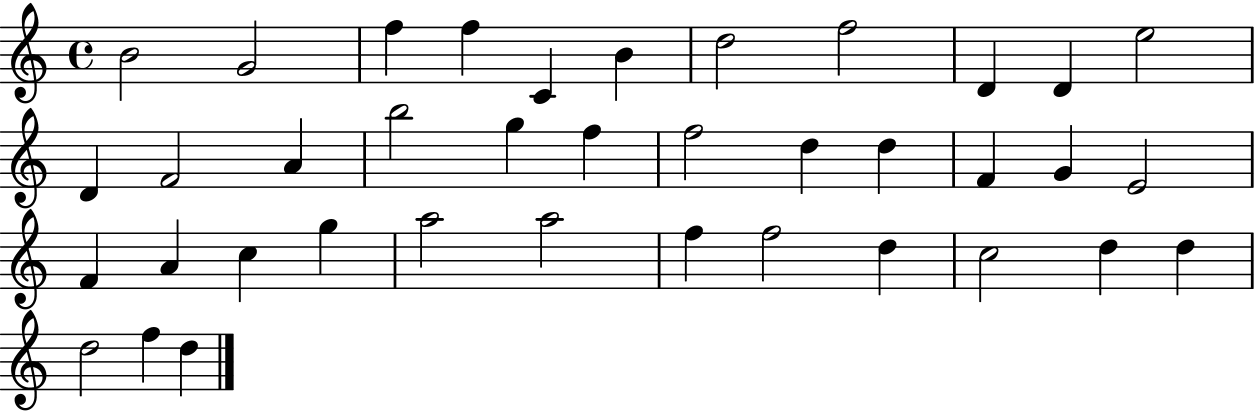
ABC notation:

X:1
T:
M:C
L:1/8
K:C
B4 G4 | f2 f2 C2 B2 | d4 f4 | D2 D2 e4 |
D2 F4 A2 | b4 g2 f2 | f4 d2 d2 | F2 G2 E4 |
F2 A2 c2 g2 | a4 a4 | f2 f4 d2 | c4 d2 d2 |
d4 f2 d2 |]